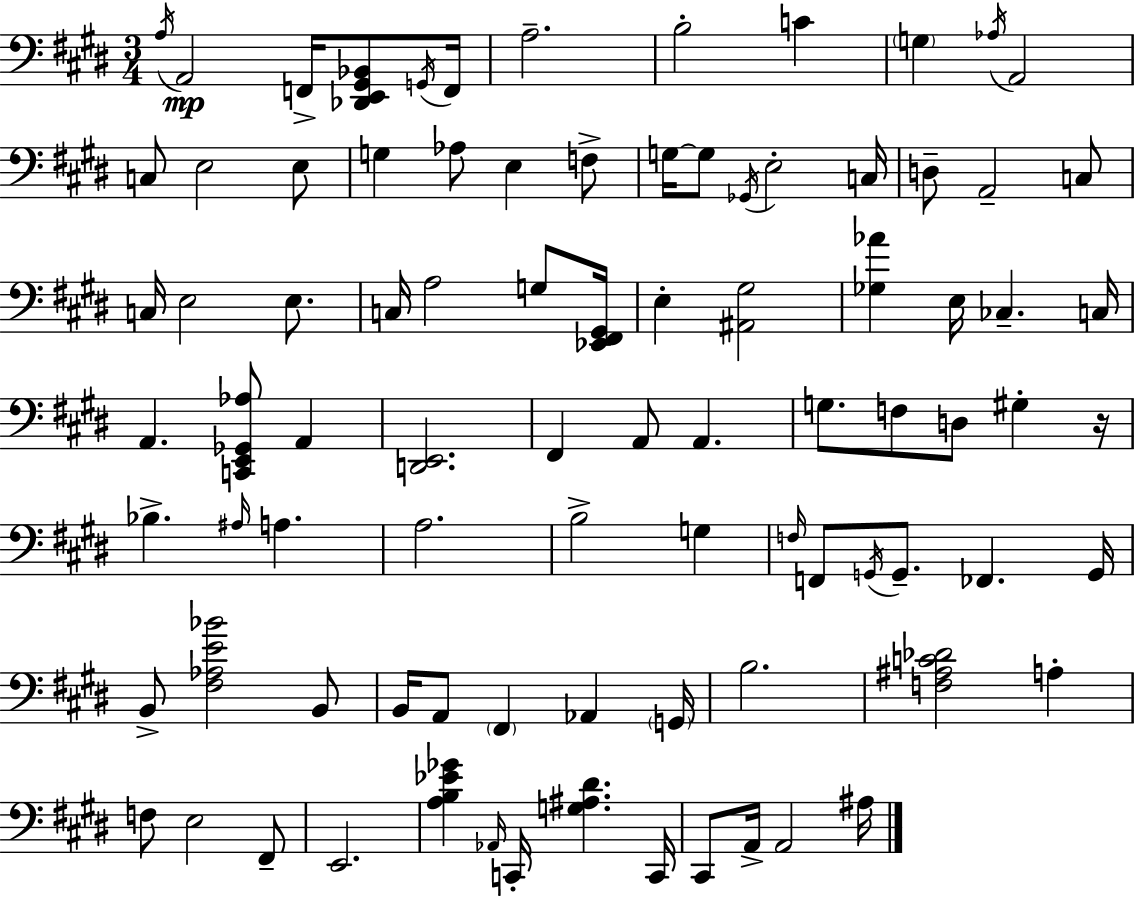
X:1
T:
M:3/4
L:1/8
K:E clef=bass
{/A,/2} !mp!A,,4 !accent!=F,,/2 [_D,,E,,G,,_B,,] {/=G,,/2} =F,,/2 | !tenuto!A,6 | .B,4 =C2 | =G,2 {/_A,/2} =A,,4 |
=C, E,4 E, | =G,2 _A, E,2 !accent!=F, | =G,/2- =G, {/_G,,/2} .E,4 =C,/2 | !tenuto!=D, !tenuto!A,,4 =C, |
=C,/2 E,4 E,3/2 | =C,/2 A,4 =G, [_E,,F,,^G,,]/2 | .E,2 [^A,,G,]4 | [_G,_A]2 E,/2 !tenuto!_C,3 =C,/2 |
A,,3 [=C,,E,,_G,,_A,] =A,,2 | [=D,,E,,]6 | F,,2 A,, A,,3 | =G,3/2 =F, =D, .^G,2 z/2 |
!accent!_B,3 {^A,/2} =A,3 | A,6 | !accent!B,4 =G,2 | {=F,/2} =F,, {/=G,,/2} !tenuto!=G,,3/2 _F,,3 =G,,/2 |
!accent!B,, [F,_A,E_B]4 =B,, | B,,/2 A,, F,,2 _A,,2 =G,,/2 | B,6 | [=F,^A,=C_D]4 .=A,2 |
=F, E,4 !tenuto!^F,, | E,,6 | [A,B,_E_G]2 {_A,,/2} .=C,,/2 [=G,^A,D]3 =C,,/2 | C,, !accent!A,,/2 A,,4 ^A,/2 |]